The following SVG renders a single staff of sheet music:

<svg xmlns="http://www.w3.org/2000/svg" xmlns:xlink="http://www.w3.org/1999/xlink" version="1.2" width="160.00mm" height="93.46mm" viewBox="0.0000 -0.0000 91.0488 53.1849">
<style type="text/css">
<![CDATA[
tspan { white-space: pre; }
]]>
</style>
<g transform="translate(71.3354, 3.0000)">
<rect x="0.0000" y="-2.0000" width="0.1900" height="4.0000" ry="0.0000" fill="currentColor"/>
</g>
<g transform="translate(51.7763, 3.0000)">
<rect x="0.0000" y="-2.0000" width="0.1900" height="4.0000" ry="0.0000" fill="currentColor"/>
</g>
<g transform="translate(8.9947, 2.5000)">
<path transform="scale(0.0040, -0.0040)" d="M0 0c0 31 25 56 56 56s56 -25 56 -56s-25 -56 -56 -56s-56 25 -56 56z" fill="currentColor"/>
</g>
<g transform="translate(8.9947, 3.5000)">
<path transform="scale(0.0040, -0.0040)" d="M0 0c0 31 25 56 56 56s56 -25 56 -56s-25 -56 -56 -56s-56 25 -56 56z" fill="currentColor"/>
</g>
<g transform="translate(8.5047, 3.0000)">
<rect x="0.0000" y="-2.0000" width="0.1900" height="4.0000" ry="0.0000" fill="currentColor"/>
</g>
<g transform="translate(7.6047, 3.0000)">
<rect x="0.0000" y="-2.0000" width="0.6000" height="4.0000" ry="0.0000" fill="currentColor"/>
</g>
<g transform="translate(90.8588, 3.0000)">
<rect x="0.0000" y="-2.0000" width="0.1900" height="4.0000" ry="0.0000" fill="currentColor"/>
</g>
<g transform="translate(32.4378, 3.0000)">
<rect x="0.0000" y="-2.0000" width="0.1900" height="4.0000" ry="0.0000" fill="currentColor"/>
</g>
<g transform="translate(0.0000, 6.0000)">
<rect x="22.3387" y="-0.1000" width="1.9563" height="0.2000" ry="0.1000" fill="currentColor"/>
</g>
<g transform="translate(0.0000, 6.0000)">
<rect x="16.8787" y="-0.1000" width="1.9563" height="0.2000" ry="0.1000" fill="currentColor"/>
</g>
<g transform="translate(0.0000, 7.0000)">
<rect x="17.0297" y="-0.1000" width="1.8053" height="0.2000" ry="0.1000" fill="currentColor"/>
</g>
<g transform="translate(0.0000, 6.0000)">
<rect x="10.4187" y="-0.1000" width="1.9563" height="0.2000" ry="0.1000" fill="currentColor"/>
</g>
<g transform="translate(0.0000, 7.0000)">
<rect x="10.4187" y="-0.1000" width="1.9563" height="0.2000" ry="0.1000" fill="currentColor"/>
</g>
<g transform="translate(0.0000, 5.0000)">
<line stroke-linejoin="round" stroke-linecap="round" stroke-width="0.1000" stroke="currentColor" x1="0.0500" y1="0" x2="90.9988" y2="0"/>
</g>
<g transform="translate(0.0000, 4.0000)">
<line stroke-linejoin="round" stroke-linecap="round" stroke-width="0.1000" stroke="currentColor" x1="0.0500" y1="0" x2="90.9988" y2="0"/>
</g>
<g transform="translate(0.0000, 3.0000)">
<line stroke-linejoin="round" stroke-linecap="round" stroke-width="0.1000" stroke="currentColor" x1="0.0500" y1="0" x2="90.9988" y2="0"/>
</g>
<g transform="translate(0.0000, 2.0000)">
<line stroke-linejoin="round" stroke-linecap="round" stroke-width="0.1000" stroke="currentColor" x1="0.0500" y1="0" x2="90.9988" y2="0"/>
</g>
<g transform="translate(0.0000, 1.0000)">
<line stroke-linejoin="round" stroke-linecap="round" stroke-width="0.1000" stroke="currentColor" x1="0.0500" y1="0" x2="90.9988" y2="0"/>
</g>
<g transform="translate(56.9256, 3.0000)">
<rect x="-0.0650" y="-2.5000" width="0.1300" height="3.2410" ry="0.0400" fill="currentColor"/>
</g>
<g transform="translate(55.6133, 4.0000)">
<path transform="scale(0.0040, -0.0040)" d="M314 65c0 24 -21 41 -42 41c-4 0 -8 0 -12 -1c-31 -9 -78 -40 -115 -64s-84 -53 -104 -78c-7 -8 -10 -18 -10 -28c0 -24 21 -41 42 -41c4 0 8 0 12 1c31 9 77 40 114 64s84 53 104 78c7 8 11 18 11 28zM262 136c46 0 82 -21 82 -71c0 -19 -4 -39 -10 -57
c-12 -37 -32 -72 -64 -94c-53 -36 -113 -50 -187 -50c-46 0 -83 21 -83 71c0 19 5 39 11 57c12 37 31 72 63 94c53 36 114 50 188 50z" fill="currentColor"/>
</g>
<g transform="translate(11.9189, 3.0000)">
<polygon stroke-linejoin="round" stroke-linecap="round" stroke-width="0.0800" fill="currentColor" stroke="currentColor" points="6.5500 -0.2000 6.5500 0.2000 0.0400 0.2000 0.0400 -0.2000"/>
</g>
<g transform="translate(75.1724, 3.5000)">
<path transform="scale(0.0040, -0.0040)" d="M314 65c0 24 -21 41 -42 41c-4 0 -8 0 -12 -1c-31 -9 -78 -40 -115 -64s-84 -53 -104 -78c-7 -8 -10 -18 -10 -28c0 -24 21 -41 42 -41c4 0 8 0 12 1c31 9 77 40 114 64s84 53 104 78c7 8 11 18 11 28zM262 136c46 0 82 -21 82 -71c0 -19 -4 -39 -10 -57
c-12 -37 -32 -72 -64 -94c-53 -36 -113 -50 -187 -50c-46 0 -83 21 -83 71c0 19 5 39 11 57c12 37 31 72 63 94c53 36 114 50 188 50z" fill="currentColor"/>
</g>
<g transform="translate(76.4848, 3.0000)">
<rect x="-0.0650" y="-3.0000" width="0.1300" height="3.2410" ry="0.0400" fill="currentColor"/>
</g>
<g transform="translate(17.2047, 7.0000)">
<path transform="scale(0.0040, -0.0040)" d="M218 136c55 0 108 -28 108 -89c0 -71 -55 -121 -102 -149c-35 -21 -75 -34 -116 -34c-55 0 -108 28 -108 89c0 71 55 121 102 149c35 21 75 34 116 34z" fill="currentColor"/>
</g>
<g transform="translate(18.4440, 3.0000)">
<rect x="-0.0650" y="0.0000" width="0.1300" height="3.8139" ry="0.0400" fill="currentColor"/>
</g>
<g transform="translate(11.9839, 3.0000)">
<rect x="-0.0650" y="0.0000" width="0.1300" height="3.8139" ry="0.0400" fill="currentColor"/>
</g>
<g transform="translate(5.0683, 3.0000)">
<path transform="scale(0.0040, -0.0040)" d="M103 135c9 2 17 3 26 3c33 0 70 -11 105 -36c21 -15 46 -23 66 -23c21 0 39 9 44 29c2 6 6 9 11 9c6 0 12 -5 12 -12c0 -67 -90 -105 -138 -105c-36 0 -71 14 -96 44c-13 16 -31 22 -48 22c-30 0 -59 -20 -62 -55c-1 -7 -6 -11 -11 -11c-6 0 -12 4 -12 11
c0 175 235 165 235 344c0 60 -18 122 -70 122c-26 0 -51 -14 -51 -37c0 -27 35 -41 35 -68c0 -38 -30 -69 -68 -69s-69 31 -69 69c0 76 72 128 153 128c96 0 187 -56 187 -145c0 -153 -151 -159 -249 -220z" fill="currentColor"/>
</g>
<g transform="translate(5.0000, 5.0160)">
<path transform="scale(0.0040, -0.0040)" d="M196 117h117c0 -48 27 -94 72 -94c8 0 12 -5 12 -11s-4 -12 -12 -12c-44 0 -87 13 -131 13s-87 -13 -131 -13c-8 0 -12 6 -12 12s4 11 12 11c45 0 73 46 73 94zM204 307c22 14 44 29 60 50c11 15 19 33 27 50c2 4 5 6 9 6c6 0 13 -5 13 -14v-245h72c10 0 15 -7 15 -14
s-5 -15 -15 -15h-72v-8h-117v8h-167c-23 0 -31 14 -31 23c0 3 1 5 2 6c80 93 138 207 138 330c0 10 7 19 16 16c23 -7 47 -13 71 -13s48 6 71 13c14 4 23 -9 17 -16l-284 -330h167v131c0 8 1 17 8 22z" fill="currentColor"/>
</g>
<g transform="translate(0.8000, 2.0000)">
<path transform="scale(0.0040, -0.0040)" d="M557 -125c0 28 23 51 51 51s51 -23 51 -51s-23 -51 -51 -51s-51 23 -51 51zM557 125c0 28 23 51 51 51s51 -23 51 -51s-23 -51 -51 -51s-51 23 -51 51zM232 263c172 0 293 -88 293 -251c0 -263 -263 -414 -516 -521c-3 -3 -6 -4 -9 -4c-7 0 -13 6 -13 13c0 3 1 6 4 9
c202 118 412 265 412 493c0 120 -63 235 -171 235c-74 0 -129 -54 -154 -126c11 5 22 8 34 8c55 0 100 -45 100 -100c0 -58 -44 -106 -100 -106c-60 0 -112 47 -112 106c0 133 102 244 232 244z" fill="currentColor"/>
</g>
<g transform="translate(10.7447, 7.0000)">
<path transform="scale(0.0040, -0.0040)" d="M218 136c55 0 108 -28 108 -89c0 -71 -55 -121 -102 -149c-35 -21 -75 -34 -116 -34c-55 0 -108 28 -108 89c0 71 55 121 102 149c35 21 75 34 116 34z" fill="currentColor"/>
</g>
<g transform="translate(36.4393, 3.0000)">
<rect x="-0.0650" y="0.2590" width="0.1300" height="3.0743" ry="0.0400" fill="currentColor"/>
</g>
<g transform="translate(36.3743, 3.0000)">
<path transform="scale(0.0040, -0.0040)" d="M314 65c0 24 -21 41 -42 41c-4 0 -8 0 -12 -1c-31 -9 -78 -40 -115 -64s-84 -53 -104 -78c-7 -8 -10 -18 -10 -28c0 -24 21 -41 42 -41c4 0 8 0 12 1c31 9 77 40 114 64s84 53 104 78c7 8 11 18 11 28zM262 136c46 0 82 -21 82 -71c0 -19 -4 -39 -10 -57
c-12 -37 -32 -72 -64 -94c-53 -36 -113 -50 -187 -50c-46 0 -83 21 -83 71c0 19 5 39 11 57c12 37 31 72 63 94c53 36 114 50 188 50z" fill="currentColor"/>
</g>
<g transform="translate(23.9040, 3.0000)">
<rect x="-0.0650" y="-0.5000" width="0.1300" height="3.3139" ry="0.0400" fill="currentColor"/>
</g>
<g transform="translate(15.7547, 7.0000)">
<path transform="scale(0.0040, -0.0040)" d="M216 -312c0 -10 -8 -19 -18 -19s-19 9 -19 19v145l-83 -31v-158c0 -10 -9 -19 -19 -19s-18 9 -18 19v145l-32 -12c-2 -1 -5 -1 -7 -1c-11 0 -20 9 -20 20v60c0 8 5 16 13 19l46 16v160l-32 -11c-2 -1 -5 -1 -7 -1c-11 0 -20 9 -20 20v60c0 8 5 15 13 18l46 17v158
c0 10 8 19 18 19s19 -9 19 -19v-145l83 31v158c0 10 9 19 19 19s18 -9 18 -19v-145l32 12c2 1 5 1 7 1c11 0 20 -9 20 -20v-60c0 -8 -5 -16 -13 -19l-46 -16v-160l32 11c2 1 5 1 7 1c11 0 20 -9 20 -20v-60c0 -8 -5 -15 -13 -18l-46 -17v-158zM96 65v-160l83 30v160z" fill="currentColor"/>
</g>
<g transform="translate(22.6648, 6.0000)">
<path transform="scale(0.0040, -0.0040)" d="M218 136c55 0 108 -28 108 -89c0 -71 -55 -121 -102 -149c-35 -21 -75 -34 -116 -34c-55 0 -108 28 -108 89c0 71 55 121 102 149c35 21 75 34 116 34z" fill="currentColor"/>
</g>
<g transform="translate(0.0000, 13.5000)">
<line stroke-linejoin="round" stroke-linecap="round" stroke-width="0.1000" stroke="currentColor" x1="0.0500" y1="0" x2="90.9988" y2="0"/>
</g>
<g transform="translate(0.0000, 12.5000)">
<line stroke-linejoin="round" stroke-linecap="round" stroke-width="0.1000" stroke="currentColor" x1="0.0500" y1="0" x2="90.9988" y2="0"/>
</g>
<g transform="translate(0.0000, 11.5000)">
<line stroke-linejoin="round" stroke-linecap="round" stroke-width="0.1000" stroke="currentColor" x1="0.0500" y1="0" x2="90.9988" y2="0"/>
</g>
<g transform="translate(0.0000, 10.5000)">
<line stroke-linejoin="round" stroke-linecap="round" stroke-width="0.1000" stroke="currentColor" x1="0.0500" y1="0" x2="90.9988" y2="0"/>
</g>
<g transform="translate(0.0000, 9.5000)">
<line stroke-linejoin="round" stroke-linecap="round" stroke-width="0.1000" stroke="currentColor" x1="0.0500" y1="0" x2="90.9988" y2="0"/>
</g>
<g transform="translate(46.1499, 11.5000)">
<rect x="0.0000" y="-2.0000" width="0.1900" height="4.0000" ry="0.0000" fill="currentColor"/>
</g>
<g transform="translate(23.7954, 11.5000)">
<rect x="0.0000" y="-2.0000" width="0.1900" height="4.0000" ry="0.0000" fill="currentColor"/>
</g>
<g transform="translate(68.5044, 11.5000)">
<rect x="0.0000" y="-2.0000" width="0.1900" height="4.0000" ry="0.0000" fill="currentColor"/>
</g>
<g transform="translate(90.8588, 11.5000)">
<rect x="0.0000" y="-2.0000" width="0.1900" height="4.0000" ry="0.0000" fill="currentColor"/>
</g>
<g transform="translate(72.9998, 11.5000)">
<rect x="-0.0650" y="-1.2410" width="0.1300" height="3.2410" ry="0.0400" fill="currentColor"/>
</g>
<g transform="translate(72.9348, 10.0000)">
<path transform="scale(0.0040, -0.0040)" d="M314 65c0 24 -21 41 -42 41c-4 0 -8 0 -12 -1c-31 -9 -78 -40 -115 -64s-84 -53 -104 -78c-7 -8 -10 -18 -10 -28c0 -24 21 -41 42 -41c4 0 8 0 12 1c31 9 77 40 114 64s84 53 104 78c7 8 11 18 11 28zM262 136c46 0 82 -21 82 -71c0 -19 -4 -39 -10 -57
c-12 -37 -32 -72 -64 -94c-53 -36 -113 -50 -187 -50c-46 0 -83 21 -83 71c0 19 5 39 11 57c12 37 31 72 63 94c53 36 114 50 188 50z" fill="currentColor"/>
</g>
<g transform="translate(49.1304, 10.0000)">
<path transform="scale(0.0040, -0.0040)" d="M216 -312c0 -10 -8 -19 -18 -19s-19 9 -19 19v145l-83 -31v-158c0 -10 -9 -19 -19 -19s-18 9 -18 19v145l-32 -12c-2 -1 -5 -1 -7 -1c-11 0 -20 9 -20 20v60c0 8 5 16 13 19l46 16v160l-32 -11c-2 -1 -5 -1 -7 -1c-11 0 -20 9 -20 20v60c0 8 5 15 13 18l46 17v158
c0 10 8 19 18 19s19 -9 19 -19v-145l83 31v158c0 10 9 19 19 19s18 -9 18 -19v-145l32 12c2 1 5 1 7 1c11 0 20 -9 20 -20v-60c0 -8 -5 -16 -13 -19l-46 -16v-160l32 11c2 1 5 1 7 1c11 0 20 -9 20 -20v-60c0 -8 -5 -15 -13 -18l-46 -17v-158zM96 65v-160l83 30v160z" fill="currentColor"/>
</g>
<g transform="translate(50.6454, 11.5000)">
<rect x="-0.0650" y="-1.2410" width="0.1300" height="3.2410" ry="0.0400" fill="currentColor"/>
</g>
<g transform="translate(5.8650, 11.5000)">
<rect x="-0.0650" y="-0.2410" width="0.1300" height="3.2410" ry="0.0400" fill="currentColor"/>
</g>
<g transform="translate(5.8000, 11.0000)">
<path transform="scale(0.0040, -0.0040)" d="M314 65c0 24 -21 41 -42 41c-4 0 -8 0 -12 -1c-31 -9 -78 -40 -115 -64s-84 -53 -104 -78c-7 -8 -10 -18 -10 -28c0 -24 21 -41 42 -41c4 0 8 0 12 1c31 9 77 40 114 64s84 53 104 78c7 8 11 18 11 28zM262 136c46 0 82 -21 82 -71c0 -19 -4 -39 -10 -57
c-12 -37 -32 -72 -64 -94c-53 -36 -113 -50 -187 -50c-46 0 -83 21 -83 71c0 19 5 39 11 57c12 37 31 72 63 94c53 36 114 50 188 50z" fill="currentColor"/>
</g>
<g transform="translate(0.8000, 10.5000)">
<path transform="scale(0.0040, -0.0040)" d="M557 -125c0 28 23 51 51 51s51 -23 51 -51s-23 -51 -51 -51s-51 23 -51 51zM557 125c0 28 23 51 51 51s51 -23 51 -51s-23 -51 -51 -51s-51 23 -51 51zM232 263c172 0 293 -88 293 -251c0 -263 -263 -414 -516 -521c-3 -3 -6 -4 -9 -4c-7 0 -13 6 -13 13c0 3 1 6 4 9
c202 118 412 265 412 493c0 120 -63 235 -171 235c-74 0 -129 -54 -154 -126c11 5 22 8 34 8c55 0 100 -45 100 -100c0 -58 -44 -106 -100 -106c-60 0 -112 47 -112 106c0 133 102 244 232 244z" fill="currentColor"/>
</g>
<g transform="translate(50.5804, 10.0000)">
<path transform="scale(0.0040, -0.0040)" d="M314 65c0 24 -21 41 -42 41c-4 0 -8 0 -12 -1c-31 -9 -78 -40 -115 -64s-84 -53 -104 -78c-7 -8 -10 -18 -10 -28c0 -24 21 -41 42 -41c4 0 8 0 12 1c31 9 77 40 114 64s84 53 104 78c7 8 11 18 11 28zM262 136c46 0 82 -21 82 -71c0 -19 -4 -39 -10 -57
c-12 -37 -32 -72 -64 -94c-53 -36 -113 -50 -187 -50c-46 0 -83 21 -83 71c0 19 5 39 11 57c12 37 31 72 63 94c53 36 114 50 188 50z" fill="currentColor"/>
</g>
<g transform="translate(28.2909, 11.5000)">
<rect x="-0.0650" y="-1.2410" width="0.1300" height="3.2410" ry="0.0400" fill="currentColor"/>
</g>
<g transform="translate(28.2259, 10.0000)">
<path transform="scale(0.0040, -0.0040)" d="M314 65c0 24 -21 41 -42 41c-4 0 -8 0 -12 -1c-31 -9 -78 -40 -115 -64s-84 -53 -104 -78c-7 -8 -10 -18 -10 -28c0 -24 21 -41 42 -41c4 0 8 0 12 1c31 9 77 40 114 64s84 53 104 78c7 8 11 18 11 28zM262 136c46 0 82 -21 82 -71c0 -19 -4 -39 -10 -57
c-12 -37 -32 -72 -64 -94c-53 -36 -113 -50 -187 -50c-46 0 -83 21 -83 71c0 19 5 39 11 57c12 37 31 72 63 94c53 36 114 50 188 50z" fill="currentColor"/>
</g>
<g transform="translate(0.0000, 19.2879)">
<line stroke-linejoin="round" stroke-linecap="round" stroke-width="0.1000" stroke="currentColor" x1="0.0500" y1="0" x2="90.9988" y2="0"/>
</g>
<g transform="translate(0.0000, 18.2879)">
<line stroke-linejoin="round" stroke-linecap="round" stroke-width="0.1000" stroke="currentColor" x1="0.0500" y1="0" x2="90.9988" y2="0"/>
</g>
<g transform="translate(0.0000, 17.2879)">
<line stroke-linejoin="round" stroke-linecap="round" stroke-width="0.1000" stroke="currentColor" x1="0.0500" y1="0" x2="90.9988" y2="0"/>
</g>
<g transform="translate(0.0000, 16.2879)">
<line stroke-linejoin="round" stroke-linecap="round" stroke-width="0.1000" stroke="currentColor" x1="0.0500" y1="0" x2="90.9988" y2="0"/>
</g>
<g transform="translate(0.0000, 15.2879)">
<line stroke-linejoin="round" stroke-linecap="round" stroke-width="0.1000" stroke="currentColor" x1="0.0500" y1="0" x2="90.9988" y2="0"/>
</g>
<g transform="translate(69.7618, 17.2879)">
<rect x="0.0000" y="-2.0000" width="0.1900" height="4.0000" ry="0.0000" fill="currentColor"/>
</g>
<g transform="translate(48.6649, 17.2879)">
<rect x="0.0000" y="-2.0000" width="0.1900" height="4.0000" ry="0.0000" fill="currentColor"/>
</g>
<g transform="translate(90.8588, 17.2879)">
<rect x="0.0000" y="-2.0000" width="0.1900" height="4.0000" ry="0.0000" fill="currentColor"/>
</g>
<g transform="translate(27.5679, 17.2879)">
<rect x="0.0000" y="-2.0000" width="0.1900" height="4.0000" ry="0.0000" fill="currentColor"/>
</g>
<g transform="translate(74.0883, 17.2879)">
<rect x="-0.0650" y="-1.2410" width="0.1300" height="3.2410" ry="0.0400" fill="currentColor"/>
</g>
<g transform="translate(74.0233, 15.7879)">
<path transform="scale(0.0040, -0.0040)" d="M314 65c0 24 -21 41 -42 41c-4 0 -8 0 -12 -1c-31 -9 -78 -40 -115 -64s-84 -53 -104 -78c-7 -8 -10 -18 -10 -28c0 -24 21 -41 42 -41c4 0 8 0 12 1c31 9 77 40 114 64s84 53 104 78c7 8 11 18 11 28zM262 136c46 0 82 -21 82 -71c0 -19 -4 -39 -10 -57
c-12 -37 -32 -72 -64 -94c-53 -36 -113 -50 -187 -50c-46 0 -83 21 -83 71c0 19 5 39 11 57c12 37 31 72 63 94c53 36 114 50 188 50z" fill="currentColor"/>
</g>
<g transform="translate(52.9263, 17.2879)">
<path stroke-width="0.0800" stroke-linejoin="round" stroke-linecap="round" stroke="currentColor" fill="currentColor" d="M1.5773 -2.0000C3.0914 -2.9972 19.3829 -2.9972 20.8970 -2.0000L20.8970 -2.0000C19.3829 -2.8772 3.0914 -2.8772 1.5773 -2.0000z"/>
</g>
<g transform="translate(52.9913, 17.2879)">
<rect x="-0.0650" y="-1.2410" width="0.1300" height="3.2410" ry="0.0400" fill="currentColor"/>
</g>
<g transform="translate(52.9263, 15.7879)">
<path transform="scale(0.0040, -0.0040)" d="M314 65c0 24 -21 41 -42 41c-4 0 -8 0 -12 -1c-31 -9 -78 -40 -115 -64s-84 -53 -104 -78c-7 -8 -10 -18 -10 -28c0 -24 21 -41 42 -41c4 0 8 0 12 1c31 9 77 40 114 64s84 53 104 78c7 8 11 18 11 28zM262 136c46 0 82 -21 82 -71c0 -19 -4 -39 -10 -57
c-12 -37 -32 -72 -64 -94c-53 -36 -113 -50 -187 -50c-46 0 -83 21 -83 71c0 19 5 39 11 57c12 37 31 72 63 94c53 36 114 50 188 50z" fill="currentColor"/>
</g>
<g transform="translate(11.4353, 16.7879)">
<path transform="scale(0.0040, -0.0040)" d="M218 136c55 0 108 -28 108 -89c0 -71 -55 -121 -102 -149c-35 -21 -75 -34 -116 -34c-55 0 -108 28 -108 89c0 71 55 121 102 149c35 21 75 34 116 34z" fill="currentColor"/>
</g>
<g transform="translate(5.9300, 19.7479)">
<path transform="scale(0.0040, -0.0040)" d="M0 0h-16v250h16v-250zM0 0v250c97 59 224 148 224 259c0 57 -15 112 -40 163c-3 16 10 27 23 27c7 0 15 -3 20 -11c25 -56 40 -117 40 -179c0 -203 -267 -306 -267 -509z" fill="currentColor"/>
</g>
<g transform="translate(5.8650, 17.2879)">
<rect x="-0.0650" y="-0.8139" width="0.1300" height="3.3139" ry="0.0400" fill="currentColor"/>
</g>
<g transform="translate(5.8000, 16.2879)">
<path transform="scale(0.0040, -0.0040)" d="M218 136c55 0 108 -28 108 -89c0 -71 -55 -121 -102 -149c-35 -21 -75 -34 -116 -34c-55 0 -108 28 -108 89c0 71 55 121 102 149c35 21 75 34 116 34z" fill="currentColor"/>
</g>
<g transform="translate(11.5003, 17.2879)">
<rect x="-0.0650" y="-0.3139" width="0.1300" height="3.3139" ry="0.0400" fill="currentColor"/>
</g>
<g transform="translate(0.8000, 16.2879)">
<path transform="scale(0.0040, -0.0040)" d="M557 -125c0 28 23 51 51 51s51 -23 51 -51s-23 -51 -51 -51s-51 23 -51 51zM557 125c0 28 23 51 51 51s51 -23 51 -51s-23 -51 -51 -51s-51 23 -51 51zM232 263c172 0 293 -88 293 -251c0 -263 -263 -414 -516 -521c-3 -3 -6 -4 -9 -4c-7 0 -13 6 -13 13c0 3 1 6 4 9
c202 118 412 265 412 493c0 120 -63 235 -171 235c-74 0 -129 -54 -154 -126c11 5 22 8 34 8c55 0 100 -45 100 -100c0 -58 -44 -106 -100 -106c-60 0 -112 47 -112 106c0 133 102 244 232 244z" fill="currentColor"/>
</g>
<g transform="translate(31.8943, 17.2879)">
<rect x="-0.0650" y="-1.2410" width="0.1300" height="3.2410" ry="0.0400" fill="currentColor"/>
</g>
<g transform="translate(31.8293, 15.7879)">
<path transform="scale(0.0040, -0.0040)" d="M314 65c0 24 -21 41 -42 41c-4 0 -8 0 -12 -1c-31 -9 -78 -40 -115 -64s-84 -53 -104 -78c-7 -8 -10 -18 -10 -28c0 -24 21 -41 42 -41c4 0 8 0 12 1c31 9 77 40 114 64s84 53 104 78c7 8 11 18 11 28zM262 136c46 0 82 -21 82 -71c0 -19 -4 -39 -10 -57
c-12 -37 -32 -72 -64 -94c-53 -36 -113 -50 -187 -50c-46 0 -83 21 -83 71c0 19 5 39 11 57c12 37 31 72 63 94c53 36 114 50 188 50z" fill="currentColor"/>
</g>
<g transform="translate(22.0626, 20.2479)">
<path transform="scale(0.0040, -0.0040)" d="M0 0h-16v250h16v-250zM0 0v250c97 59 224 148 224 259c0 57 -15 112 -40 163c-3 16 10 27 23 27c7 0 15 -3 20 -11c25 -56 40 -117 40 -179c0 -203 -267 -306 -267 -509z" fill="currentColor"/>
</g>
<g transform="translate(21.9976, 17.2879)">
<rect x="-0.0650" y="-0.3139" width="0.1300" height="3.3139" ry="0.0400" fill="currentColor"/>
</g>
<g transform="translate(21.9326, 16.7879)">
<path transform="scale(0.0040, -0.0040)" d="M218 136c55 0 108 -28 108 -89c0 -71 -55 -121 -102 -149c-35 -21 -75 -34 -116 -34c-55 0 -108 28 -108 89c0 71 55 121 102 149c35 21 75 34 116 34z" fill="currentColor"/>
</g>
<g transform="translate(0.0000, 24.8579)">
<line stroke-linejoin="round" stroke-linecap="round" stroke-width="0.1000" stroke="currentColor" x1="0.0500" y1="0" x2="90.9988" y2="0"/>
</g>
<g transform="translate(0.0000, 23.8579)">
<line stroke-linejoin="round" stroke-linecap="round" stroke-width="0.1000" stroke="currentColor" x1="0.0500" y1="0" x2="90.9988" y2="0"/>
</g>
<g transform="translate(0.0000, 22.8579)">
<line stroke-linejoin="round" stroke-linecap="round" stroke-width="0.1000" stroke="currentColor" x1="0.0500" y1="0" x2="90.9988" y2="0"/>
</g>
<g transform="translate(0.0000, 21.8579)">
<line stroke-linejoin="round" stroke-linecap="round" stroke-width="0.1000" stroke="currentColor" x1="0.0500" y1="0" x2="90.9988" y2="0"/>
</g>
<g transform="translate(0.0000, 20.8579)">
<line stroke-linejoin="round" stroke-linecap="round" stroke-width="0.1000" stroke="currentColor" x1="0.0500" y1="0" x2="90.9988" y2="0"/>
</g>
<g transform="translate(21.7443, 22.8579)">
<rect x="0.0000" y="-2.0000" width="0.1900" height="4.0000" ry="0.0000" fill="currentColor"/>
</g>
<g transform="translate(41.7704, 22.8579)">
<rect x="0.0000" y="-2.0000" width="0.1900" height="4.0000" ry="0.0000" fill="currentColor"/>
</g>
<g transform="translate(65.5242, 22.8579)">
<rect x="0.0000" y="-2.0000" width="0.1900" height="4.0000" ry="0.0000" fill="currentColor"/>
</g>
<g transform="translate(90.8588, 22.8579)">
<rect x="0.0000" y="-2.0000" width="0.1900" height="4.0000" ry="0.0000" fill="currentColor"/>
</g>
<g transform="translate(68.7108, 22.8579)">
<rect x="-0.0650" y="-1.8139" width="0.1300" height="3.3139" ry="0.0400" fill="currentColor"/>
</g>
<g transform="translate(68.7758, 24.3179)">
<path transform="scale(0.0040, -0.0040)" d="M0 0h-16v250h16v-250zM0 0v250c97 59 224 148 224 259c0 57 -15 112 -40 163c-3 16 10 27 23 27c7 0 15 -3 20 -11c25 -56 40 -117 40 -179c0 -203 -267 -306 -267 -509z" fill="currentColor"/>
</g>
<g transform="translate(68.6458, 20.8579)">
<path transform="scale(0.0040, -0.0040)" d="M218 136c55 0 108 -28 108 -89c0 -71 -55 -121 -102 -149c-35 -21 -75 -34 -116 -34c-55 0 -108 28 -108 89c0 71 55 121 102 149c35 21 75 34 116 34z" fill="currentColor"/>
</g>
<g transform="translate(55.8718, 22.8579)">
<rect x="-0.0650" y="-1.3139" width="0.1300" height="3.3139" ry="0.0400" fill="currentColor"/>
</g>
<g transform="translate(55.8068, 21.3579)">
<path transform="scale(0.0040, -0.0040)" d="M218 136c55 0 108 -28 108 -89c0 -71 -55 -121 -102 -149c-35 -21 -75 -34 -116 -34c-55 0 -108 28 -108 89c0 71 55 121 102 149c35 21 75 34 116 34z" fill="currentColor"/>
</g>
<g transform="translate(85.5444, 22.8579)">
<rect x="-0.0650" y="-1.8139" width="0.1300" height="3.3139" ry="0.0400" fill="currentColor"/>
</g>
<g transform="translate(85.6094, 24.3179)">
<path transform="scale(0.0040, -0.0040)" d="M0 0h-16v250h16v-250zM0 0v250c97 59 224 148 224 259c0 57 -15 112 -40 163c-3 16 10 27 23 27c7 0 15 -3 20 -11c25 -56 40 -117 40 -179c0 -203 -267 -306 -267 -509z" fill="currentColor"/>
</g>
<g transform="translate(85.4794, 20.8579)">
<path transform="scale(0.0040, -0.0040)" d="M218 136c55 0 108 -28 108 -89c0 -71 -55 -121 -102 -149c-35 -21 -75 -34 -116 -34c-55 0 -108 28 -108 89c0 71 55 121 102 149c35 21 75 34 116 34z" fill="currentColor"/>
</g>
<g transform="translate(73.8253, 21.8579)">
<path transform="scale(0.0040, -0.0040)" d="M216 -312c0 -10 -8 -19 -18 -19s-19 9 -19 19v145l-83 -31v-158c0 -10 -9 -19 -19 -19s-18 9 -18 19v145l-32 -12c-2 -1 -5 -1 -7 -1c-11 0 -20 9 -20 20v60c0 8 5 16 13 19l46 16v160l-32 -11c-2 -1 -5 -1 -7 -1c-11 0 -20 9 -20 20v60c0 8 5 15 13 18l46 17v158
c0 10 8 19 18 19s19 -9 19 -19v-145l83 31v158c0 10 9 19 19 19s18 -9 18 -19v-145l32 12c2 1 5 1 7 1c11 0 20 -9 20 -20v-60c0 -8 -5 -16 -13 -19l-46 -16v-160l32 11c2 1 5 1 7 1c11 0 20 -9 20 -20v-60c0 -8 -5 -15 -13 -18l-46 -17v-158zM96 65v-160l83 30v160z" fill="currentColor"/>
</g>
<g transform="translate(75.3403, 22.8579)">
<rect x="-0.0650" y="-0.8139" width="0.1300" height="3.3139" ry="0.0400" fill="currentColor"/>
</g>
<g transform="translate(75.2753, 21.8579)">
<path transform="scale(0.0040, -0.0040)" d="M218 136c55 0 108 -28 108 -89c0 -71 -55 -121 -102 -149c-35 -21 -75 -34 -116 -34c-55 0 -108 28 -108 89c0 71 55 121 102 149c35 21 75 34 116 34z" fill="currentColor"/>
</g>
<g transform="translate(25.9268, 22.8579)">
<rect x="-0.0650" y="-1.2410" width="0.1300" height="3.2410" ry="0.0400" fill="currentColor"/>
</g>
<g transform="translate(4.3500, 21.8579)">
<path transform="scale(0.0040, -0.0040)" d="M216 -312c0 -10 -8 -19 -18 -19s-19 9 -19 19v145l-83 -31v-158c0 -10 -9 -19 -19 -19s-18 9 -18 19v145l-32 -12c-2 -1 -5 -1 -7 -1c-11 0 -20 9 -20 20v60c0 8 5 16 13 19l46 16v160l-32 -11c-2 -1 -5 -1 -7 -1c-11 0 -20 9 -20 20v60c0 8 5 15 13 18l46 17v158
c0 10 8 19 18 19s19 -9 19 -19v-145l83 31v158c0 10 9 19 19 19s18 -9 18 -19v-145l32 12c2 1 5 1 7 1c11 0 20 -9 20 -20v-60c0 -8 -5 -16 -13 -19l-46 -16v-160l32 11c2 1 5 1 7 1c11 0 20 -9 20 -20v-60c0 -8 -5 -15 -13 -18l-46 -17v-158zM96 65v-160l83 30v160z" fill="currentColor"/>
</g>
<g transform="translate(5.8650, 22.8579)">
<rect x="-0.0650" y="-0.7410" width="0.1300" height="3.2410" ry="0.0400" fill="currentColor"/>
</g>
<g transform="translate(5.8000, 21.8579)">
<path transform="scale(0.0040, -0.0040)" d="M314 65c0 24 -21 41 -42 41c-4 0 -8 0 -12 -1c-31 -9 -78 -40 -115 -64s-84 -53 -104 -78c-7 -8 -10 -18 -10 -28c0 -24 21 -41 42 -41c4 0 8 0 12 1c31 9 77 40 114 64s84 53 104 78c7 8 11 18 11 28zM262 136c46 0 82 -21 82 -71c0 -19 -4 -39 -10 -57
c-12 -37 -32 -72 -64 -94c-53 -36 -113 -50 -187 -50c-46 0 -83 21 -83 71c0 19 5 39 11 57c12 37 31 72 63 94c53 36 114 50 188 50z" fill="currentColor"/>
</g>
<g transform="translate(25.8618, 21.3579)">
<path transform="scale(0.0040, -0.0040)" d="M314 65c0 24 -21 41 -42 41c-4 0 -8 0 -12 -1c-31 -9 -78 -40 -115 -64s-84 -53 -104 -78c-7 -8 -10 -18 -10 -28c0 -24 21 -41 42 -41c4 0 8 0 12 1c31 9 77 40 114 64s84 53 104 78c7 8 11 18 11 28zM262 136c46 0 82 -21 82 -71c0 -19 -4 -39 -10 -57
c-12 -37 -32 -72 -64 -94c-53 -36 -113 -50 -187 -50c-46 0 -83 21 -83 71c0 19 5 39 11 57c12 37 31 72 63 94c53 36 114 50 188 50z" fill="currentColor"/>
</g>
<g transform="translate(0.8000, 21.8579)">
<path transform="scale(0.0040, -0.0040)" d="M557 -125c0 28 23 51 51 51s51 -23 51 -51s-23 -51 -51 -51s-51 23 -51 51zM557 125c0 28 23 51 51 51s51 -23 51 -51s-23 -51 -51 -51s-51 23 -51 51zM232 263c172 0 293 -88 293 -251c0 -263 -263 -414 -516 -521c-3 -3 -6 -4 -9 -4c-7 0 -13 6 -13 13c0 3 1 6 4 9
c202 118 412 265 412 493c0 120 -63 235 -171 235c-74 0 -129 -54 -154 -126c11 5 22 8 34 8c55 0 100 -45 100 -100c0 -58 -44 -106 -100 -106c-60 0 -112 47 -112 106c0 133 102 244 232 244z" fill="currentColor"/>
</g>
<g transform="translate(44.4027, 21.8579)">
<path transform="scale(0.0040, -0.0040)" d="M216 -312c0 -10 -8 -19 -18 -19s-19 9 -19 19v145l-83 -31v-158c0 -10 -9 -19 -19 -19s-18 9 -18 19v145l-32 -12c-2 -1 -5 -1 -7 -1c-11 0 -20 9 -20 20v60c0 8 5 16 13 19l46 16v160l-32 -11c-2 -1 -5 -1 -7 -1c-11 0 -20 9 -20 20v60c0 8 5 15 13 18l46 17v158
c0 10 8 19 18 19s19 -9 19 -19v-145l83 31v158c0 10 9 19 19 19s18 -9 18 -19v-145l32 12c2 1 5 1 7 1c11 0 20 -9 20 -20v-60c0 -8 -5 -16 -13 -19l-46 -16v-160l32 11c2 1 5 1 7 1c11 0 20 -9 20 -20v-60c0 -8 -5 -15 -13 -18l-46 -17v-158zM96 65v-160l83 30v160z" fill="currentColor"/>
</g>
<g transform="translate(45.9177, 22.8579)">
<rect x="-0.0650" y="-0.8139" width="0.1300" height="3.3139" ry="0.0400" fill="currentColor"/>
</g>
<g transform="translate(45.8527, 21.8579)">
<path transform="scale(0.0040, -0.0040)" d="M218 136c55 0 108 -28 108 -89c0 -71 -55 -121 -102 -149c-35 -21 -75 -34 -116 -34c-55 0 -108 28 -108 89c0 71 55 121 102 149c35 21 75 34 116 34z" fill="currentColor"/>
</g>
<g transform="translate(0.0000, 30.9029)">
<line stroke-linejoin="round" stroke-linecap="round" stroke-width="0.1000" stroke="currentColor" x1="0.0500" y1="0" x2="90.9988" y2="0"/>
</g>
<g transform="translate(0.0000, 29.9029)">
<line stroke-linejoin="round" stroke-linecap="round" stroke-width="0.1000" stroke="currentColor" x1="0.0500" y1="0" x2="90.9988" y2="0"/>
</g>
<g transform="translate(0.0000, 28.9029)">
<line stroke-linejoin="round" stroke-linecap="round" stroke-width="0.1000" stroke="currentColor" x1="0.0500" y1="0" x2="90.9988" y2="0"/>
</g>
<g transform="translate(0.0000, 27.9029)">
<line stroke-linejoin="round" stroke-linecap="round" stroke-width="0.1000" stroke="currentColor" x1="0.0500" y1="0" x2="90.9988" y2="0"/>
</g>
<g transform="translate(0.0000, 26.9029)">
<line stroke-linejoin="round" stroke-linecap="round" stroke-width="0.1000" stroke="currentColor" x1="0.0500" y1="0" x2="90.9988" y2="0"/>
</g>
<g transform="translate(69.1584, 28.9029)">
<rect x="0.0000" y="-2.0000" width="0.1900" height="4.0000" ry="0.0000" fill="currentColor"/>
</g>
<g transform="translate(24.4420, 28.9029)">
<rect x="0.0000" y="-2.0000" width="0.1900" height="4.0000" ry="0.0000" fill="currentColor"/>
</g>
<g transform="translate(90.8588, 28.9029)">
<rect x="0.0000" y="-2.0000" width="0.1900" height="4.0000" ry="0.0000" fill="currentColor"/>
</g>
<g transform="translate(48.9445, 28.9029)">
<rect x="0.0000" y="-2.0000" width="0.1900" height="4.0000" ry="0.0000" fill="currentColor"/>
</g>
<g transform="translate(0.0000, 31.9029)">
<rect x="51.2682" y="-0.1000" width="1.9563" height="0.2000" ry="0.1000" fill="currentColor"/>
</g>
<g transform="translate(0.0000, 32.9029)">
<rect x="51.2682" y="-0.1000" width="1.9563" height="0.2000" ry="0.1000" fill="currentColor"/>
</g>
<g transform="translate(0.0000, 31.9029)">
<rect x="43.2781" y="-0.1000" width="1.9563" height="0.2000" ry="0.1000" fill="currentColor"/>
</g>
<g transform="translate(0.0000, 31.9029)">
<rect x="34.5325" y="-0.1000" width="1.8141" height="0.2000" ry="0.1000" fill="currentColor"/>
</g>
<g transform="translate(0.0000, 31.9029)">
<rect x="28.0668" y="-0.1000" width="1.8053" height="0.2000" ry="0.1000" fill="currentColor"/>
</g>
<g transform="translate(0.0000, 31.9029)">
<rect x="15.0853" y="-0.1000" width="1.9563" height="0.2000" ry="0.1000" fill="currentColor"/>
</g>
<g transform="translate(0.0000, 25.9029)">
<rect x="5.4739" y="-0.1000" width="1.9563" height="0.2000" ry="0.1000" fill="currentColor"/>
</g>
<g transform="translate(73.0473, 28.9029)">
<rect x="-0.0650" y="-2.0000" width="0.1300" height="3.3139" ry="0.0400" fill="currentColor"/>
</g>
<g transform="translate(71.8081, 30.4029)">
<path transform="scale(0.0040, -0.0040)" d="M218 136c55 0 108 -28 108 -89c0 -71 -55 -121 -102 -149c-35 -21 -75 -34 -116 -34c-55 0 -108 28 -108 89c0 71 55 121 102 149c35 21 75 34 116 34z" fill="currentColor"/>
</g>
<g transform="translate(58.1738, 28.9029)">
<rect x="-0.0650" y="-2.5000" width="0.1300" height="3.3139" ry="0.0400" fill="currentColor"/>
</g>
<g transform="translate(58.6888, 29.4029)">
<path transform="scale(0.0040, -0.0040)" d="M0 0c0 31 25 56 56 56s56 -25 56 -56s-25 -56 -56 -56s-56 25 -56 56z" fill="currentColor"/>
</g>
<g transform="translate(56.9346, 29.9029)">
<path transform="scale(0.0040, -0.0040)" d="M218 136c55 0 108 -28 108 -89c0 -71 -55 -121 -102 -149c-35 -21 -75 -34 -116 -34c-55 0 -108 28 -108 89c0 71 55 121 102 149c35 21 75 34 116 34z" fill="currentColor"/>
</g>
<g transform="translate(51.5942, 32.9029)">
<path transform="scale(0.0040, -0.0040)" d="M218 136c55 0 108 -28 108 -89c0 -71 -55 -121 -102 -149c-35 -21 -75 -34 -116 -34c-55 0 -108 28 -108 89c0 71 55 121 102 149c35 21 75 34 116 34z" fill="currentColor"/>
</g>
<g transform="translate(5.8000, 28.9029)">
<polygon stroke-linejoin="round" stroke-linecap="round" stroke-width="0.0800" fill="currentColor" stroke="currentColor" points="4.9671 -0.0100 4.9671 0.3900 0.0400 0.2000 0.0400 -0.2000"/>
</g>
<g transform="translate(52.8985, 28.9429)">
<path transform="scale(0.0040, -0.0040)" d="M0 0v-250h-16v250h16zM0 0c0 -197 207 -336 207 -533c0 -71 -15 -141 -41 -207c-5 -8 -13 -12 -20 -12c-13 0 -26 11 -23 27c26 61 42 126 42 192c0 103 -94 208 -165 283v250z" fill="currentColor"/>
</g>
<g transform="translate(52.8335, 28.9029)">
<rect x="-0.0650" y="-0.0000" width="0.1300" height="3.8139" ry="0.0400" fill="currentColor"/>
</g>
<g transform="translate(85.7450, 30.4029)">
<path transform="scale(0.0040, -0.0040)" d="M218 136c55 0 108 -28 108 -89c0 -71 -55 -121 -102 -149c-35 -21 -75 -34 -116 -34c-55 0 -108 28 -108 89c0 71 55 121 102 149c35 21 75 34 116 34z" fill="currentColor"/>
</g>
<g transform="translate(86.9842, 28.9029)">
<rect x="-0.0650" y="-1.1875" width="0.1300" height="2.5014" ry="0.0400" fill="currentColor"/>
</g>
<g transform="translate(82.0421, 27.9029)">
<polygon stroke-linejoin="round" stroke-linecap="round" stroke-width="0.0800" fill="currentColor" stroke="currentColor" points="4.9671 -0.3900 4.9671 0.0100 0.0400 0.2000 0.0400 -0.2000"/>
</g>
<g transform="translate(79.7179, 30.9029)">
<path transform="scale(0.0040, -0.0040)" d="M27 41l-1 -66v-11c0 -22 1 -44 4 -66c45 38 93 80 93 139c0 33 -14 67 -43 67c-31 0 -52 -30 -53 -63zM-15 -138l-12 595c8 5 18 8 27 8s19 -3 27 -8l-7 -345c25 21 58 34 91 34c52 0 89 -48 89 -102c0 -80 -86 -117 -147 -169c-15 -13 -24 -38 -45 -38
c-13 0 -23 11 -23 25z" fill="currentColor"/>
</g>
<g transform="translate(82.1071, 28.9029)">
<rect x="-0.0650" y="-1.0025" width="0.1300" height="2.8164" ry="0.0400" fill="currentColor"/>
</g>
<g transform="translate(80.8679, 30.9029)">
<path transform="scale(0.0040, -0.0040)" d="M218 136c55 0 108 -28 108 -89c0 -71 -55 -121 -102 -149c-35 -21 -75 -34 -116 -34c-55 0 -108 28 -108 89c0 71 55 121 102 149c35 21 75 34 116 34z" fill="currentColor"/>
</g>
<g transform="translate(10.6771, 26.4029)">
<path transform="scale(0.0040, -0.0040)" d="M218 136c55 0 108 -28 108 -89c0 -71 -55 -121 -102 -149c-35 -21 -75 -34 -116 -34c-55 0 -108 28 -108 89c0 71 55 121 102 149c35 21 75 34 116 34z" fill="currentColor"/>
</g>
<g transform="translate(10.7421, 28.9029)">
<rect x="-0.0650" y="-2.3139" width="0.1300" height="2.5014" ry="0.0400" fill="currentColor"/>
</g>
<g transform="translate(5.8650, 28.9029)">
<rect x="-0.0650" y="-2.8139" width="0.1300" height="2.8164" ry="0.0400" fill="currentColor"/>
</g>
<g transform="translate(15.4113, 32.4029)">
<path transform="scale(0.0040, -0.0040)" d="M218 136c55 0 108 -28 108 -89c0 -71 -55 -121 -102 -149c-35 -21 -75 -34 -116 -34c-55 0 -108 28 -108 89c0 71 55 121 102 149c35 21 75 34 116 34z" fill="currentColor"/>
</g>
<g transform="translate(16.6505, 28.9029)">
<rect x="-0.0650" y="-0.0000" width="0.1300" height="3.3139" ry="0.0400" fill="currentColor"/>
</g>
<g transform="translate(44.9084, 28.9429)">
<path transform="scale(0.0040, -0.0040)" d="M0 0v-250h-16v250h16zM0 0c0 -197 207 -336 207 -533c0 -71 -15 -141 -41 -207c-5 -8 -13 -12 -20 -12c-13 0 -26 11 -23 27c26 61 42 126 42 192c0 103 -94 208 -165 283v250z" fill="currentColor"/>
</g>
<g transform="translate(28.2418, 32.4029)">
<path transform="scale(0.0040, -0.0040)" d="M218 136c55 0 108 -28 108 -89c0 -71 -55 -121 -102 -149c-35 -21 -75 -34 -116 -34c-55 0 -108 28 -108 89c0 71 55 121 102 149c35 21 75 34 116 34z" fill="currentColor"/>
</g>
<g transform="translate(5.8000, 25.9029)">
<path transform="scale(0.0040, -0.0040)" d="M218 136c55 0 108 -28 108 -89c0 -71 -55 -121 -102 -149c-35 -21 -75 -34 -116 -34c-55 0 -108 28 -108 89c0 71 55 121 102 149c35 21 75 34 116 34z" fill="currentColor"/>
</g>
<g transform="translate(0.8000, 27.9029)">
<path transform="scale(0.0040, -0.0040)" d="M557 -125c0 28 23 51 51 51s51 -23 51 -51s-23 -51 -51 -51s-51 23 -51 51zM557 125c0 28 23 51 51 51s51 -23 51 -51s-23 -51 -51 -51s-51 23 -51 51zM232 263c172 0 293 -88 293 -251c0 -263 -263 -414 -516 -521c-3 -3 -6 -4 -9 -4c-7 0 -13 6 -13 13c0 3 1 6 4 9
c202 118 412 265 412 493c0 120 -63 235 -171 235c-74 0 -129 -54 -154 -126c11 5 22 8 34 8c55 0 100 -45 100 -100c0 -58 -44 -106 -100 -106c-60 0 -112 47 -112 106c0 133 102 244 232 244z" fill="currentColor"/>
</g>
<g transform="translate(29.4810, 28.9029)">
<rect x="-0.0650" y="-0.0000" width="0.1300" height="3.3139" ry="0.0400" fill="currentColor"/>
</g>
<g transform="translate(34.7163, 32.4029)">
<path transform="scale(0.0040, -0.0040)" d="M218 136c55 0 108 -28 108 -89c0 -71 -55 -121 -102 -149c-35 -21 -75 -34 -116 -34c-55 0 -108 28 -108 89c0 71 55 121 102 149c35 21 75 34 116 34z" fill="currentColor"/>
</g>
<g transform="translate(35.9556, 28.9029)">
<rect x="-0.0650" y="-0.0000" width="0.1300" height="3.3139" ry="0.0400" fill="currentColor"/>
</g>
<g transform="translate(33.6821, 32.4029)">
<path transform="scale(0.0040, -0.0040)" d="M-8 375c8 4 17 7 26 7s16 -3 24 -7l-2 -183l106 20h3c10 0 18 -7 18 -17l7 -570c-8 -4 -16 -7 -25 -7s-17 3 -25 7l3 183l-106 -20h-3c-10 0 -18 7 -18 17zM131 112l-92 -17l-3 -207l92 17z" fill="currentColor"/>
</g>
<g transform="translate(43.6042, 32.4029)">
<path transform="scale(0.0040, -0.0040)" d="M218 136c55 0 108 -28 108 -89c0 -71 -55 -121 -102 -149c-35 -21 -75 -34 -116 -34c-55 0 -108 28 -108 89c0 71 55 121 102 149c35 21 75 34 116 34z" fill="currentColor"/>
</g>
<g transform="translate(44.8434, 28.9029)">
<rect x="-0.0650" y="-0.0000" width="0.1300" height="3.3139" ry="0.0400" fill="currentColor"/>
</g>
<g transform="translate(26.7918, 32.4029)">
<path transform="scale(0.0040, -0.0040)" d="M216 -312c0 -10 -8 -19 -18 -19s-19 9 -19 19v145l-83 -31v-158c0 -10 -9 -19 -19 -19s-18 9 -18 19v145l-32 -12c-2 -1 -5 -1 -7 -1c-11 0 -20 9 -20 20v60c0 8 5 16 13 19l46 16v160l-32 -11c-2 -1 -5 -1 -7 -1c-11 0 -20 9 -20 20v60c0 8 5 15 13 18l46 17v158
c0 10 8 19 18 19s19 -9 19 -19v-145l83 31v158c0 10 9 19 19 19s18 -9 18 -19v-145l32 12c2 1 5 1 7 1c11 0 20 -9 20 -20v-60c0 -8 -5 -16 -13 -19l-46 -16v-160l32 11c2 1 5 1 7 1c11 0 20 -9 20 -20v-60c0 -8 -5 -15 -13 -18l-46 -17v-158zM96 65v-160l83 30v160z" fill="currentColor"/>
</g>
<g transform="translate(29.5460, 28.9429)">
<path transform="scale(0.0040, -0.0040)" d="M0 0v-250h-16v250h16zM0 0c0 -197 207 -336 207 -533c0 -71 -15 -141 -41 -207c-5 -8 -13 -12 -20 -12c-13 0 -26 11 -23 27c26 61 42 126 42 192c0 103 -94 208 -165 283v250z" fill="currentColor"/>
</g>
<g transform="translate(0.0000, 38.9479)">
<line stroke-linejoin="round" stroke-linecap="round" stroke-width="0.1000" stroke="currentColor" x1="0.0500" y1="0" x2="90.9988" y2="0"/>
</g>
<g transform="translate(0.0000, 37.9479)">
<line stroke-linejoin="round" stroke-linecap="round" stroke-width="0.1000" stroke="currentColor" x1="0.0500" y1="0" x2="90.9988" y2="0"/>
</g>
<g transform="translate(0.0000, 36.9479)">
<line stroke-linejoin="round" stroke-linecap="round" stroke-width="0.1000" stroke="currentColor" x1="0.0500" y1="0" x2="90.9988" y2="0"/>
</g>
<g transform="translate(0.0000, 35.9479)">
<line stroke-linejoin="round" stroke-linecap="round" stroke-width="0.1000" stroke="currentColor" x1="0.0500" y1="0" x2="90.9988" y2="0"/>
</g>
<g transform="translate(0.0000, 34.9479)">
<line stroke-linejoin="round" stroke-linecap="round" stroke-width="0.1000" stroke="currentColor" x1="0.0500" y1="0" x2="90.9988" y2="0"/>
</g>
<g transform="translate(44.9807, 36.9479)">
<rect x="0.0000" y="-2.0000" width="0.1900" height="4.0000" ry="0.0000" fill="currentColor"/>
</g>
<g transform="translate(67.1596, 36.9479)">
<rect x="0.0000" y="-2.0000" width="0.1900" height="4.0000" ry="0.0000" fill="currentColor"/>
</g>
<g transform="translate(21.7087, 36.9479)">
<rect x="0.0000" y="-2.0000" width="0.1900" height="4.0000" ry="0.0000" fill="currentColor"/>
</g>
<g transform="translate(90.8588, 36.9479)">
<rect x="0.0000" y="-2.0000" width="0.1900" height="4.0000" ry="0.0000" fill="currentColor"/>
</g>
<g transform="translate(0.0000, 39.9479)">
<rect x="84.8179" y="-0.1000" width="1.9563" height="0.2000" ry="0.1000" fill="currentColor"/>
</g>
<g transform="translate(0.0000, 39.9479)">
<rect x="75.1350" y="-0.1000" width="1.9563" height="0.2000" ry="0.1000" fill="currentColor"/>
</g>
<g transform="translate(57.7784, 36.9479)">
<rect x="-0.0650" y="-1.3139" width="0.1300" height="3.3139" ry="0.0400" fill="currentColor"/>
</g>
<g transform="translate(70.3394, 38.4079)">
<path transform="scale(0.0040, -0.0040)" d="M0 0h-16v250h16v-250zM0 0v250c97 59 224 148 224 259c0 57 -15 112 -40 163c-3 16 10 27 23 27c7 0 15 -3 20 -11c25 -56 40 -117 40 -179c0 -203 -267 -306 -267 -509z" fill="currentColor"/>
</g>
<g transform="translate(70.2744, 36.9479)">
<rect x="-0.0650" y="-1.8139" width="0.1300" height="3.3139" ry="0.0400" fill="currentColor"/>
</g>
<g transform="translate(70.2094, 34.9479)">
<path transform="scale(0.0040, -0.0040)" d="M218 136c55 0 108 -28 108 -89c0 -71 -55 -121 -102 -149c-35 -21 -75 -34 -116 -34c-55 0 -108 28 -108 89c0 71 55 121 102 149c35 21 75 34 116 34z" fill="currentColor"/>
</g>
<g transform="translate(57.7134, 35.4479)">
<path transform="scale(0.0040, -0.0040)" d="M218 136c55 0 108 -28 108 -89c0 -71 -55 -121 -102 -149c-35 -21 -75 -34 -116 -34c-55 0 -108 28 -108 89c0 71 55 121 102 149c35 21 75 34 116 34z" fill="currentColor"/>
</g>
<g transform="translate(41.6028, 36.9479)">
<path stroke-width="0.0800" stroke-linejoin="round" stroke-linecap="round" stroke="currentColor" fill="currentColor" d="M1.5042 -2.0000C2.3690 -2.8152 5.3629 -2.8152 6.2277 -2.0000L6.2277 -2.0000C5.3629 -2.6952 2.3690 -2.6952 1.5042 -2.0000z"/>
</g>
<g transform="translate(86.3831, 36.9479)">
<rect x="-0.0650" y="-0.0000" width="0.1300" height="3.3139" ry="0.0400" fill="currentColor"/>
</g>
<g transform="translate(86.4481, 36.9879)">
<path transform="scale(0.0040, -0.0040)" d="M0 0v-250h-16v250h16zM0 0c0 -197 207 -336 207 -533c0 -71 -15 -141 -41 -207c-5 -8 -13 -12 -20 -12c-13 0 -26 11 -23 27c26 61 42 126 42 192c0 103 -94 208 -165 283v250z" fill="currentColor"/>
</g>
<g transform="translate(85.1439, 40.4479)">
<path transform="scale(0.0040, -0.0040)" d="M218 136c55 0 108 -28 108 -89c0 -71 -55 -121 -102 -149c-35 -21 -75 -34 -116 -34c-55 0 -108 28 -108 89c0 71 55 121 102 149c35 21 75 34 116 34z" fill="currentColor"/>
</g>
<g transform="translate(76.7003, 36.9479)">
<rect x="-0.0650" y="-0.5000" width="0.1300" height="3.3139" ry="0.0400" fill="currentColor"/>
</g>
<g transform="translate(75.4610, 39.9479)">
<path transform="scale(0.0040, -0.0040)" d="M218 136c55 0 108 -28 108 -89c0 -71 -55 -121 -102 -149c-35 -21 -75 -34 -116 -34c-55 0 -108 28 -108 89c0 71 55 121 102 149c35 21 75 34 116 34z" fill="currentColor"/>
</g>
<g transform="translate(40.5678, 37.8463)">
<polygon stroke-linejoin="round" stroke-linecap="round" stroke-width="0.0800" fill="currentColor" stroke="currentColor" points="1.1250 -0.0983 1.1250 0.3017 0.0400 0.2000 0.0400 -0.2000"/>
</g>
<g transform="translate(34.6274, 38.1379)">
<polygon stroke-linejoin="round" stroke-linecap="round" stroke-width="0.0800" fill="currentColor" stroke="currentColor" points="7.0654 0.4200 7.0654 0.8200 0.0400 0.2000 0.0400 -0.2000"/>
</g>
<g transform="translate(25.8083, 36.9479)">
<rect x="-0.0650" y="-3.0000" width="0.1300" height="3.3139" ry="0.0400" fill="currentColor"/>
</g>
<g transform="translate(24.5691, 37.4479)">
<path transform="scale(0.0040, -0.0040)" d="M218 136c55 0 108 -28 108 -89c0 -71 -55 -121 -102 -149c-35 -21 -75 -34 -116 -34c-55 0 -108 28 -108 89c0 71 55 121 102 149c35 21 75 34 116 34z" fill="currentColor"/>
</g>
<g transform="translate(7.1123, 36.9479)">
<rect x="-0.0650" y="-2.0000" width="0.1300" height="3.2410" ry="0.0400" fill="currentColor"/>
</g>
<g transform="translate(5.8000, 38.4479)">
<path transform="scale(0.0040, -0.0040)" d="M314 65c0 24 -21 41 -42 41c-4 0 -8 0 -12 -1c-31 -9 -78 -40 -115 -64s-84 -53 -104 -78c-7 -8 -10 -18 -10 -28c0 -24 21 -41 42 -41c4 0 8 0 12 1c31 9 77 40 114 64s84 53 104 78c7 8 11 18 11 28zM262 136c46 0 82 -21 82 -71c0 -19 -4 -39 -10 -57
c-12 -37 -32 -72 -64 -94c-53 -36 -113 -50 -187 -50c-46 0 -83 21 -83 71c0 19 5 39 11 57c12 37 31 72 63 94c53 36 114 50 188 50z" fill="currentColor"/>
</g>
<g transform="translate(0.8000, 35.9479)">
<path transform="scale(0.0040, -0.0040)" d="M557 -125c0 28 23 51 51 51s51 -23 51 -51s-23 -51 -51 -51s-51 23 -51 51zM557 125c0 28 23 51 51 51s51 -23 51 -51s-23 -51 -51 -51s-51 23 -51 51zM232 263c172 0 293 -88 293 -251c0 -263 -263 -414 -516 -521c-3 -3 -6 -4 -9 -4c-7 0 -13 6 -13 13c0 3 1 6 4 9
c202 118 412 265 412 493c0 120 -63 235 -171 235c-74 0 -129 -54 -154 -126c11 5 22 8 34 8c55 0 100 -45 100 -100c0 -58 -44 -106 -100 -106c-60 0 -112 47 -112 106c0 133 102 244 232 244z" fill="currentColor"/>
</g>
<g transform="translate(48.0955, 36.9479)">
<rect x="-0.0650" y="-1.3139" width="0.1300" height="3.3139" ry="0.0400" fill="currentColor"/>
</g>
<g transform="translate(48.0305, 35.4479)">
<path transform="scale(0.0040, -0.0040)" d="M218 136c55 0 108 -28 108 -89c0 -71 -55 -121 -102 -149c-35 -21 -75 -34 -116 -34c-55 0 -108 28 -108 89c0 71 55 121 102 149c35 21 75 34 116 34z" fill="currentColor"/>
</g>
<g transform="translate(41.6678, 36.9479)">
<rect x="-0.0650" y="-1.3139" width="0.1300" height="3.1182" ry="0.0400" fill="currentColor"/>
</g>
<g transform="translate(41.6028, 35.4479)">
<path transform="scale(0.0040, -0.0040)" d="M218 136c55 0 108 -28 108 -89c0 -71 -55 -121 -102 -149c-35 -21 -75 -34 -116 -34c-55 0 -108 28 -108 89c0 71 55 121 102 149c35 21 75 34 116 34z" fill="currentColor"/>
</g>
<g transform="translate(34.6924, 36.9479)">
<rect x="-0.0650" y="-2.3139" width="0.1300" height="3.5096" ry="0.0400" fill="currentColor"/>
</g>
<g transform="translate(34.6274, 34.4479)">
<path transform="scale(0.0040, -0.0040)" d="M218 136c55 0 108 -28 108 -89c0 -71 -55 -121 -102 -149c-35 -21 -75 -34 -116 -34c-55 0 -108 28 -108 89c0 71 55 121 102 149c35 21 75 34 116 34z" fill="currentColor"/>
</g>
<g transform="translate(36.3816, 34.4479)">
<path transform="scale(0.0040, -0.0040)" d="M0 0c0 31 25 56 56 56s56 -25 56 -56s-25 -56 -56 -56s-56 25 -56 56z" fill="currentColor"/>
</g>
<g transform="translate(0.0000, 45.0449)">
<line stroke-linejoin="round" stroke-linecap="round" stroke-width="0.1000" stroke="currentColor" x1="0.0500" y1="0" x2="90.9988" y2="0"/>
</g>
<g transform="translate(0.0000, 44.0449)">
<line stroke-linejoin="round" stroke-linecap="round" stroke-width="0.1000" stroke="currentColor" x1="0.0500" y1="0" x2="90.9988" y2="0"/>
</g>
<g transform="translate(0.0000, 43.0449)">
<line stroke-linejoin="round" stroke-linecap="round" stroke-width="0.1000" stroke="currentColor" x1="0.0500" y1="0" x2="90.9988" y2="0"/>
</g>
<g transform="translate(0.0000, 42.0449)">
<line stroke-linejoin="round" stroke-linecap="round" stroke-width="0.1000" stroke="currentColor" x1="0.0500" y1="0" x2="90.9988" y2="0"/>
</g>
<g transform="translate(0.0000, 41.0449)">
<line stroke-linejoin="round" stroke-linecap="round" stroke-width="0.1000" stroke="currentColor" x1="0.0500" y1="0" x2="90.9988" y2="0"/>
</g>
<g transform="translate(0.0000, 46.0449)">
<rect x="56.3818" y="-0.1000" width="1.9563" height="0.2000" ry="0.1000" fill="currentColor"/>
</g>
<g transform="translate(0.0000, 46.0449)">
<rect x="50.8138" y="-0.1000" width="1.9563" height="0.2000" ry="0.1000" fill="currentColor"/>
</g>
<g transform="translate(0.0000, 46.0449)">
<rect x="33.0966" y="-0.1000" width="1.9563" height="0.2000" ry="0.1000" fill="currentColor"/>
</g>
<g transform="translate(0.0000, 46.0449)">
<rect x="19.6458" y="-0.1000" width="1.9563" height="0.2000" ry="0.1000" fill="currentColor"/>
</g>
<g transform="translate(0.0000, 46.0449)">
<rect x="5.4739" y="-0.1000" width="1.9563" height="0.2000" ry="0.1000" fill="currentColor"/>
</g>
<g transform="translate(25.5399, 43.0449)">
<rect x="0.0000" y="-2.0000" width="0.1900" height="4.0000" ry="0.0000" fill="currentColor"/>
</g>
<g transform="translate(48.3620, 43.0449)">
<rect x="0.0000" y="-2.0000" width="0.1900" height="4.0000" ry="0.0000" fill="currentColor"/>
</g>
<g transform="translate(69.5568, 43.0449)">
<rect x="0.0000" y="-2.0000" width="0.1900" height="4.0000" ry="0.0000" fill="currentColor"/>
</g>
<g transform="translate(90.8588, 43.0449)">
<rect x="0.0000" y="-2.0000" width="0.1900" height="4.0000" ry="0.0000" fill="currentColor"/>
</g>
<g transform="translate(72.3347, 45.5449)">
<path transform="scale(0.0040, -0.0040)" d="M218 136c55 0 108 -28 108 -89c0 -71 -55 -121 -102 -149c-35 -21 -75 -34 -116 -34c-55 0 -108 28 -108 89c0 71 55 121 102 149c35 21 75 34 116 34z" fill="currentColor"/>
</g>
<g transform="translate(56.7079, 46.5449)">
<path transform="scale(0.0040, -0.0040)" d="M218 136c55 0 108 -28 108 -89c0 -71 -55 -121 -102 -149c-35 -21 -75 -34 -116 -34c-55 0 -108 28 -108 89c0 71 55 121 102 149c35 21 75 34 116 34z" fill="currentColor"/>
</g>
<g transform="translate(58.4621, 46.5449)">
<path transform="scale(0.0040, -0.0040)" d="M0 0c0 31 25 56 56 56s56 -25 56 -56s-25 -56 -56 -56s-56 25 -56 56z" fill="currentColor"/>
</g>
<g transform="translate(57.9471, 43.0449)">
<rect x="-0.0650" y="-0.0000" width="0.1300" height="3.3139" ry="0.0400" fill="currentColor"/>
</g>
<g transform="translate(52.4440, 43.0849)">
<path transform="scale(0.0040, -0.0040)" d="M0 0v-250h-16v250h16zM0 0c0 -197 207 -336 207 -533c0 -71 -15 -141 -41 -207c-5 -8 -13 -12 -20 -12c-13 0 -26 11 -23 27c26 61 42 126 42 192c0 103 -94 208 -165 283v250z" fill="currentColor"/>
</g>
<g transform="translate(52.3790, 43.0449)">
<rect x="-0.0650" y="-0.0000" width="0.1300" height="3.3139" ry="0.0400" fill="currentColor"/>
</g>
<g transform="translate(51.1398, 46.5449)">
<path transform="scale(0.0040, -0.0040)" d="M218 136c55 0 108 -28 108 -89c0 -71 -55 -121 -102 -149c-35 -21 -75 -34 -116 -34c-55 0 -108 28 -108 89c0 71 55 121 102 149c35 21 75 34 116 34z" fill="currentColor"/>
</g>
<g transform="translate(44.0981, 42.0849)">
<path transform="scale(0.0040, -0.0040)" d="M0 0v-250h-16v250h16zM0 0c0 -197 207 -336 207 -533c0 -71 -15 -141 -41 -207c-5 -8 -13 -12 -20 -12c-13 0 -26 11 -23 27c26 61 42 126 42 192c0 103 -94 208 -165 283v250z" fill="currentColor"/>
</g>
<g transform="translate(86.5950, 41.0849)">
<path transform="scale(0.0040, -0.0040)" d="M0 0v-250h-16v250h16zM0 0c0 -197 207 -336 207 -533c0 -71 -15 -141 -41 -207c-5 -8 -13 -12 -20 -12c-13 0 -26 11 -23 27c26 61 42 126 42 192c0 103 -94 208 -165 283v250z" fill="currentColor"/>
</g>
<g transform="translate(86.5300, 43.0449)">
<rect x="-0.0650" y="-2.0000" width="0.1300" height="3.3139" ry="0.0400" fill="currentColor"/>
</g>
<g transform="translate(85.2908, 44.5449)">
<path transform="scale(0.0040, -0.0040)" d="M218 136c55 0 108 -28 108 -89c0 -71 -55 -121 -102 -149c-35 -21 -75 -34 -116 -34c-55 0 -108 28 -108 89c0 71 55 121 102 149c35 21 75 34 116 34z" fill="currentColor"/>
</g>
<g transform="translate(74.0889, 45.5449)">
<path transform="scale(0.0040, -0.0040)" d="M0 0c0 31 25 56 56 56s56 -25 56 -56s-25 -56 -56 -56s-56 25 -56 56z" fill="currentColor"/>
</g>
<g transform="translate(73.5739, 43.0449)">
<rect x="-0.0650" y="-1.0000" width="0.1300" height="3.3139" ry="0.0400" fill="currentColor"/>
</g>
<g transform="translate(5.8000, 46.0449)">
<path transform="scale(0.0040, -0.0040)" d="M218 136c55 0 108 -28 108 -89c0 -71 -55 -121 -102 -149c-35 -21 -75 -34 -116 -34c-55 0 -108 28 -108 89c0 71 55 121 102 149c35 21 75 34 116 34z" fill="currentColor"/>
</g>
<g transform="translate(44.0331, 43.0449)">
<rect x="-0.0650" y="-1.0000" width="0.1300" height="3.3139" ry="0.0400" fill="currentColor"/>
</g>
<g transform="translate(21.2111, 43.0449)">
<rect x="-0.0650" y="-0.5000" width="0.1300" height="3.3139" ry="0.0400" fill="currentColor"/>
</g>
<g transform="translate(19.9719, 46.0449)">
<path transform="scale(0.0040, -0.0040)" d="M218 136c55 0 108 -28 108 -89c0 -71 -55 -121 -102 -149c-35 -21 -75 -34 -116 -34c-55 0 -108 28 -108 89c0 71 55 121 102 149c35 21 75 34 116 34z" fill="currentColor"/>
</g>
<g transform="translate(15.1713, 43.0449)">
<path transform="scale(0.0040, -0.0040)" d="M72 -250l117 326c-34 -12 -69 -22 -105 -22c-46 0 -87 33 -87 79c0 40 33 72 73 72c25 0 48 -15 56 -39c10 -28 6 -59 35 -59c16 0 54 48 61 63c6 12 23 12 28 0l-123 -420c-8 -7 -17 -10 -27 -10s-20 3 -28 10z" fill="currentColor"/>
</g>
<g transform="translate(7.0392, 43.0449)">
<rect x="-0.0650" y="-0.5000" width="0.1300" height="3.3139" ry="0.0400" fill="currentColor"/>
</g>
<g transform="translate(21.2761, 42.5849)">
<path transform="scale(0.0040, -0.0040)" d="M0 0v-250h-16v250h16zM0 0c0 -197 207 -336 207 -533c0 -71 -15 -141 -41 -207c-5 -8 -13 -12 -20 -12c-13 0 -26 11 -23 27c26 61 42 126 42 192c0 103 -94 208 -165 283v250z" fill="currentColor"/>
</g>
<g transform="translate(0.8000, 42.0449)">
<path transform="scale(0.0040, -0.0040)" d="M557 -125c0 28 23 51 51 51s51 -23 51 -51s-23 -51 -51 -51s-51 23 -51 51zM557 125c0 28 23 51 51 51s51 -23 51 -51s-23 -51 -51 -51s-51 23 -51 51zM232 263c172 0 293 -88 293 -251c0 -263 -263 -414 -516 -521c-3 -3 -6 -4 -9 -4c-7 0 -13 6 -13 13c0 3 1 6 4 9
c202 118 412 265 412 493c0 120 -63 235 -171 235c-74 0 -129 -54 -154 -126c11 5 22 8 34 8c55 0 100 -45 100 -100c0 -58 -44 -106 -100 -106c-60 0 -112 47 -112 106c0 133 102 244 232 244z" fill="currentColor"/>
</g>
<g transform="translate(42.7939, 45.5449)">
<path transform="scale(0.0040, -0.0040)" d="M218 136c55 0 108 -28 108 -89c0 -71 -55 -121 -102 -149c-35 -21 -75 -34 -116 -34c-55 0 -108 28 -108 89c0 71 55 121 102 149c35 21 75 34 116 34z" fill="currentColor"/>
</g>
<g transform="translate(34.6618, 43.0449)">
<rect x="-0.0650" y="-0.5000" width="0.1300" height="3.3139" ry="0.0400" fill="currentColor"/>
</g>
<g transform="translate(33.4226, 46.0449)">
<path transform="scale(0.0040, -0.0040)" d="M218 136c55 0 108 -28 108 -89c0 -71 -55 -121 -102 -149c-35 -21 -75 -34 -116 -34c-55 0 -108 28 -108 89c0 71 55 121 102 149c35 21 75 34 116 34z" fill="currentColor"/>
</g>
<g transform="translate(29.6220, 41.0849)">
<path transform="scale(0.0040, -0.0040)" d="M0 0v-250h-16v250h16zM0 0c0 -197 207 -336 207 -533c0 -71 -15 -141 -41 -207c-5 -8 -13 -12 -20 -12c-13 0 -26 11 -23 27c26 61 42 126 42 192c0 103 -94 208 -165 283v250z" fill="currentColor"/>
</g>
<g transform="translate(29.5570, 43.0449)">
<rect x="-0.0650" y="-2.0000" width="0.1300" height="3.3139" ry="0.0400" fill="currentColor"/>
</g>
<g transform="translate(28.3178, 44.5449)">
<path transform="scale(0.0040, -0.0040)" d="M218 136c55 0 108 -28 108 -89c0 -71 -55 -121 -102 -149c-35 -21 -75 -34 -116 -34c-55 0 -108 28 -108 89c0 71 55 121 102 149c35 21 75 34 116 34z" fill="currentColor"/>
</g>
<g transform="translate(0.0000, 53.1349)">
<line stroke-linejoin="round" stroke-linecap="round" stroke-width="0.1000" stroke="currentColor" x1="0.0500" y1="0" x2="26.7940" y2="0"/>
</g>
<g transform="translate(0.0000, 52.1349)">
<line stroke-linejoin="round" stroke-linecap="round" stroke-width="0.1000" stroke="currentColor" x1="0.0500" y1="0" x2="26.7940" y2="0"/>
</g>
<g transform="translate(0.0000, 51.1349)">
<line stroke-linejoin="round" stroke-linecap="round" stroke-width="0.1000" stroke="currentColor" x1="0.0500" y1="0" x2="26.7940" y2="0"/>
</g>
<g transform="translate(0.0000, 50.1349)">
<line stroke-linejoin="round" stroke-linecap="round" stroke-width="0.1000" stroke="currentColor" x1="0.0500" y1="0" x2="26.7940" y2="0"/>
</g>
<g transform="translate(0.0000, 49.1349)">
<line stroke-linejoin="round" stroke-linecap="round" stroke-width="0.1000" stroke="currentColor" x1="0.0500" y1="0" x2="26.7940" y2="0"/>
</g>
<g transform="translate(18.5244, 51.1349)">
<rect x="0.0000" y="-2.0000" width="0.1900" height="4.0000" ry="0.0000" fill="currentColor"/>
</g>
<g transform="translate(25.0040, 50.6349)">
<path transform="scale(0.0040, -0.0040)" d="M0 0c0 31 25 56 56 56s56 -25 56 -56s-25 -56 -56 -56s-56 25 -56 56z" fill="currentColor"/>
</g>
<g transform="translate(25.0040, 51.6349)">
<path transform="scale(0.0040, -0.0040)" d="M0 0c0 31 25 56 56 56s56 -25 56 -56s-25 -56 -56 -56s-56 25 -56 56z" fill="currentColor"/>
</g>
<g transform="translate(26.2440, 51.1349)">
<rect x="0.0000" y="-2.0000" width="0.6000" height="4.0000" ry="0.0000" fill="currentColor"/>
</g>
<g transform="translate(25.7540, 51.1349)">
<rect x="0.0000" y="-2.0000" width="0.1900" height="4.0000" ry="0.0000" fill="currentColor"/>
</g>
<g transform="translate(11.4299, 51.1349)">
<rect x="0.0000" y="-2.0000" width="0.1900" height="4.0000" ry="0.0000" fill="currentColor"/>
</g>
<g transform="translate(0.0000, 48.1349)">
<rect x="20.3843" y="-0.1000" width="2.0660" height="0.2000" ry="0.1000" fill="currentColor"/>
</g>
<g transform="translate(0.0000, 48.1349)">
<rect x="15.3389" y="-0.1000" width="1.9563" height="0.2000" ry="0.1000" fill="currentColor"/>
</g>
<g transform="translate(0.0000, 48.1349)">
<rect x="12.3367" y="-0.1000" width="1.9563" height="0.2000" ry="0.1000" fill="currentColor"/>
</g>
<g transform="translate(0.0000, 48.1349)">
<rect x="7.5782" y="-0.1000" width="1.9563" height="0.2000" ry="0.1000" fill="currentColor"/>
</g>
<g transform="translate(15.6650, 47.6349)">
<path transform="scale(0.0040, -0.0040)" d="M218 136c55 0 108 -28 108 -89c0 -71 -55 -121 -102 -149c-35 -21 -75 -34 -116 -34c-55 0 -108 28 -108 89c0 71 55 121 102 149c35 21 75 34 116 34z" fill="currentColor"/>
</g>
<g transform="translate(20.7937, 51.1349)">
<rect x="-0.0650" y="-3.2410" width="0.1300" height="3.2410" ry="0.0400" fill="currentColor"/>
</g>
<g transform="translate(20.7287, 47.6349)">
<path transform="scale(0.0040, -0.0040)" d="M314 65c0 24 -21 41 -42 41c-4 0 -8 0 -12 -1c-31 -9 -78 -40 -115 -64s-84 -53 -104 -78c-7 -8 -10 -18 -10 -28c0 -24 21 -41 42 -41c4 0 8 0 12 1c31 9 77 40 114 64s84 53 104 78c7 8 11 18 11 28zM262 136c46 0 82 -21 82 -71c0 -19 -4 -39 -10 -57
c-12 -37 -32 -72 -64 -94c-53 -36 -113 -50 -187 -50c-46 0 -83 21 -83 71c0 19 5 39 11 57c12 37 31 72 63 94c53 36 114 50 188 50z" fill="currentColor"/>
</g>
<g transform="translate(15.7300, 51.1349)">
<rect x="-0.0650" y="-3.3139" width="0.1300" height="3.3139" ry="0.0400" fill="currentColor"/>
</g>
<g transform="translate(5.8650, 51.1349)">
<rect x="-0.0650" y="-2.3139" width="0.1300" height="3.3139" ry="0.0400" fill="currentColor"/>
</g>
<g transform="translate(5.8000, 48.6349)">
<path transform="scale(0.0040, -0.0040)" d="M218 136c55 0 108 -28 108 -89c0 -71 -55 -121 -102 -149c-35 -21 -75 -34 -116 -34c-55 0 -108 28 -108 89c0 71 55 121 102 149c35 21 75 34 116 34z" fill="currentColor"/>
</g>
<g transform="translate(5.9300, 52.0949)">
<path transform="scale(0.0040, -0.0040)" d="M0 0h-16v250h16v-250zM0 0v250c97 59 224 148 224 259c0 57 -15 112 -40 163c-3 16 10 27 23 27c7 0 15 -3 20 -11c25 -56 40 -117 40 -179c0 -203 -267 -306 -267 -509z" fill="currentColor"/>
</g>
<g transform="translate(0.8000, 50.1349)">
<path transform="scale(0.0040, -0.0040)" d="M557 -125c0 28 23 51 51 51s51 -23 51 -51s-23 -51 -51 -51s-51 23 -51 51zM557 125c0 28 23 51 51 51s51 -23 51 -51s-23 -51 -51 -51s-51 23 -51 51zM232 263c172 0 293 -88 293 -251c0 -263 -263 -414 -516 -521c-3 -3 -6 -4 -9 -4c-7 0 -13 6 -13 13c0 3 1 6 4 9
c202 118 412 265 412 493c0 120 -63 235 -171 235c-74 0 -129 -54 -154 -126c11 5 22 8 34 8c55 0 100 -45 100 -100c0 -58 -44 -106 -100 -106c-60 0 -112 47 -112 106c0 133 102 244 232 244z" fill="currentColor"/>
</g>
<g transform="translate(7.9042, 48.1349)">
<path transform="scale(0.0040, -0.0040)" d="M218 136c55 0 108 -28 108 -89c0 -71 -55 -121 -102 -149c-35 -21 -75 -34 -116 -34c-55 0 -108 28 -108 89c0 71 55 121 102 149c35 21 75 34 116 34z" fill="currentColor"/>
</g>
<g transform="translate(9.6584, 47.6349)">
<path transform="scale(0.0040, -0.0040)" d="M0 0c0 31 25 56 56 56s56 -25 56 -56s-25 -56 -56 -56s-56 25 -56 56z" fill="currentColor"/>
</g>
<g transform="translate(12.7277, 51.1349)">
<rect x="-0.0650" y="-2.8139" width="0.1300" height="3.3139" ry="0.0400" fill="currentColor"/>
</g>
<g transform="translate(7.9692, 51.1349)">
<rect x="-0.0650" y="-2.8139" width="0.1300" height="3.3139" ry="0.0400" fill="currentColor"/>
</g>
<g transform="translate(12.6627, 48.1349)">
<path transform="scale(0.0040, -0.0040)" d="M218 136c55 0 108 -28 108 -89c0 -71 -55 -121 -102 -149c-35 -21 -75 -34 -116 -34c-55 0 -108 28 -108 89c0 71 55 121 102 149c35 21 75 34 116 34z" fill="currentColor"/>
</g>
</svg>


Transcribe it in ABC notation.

X:1
T:
M:2/4
L:1/8
K:C clef=bass
|: C,, ^C,, E,,2 | D,4 | B,,4 | C,4 |
E,4 | G,4 | ^G,4 | G,4 |
F, E,2 E, | G,4 | G,4- | G,4 |
^F,4 | G,4 | ^F,2 G,2 | A, ^F,2 A, |
C B, D,,2 | ^D,, =D,,2 =D,, | C,, B,,3 | A,,2 _G,, A,, |
A,,4 | C,2 B,3/2 G,/2- | G,2 G,2 | A, E,,2 D,, |
E,,2 z E,, | A,, E,,2 F,, | D,, D,,3 | F,,3 A,, |
B, C3 | C2 D2 | D4 :|